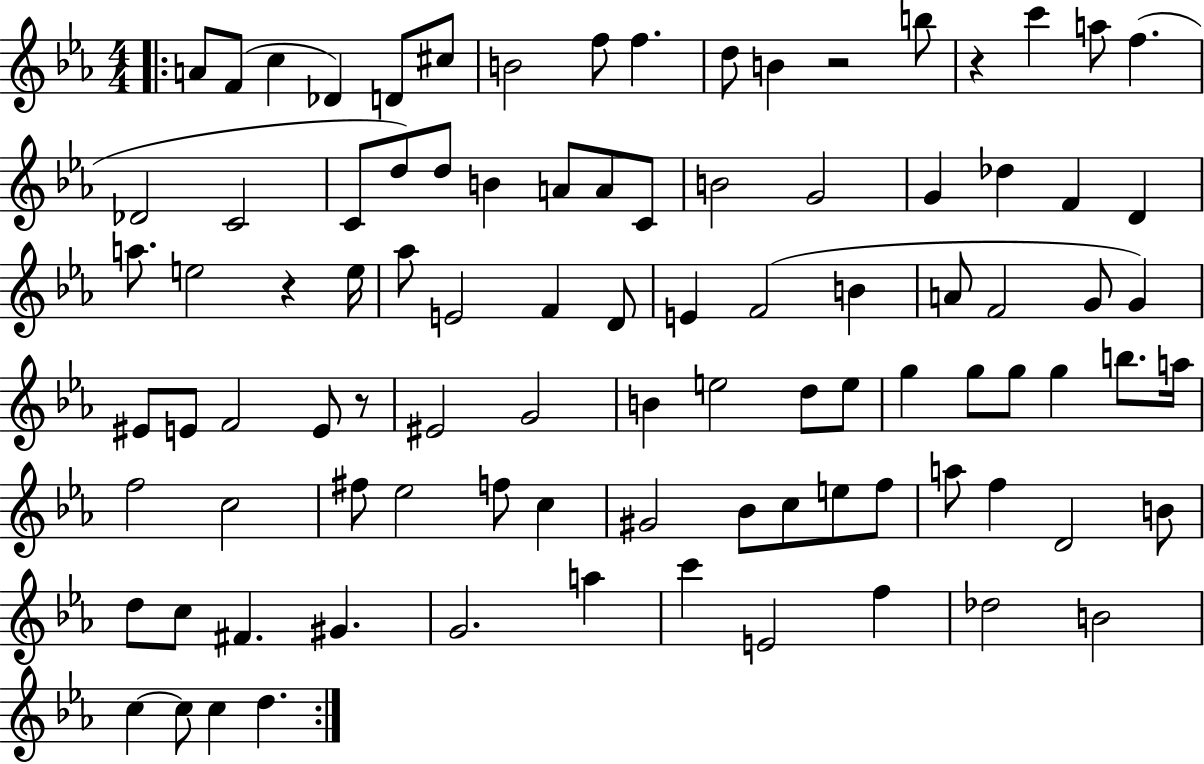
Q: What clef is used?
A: treble